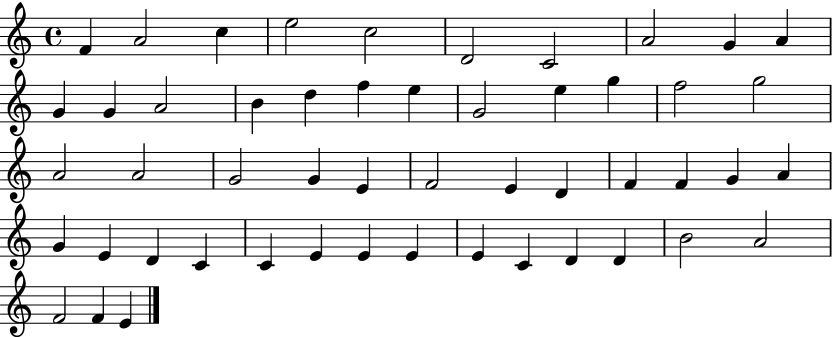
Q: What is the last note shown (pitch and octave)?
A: E4